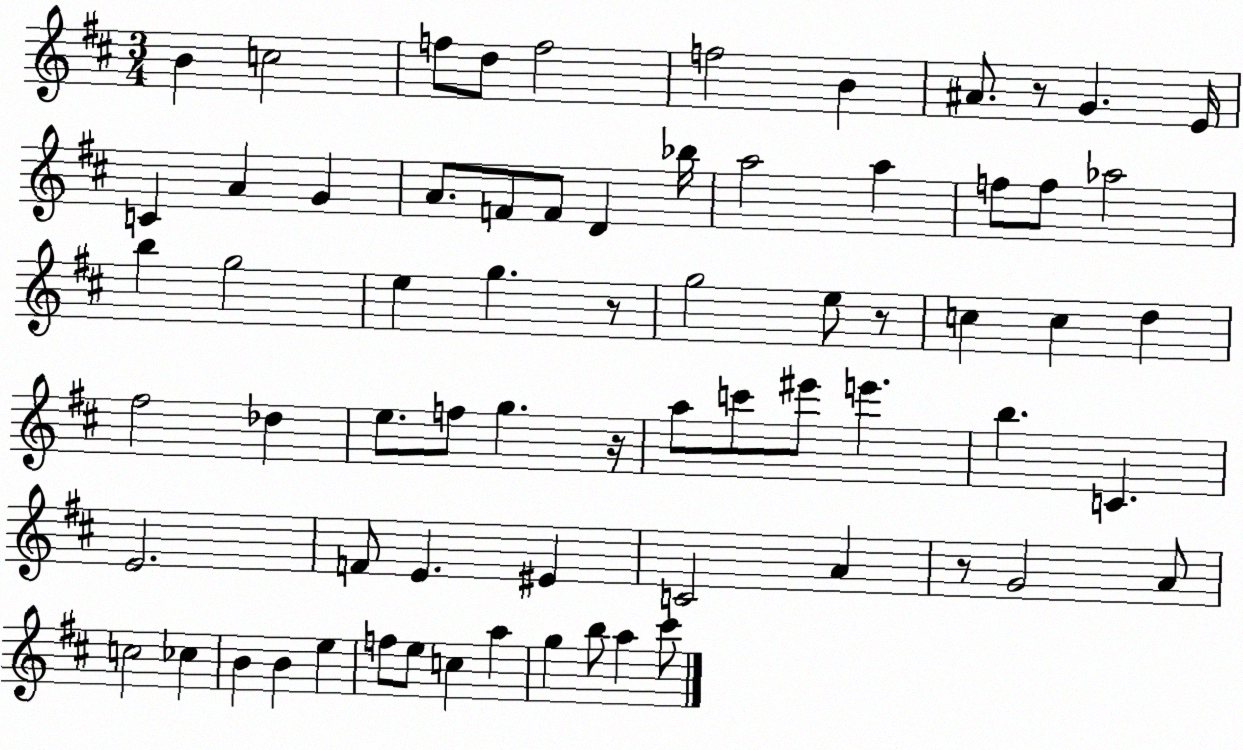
X:1
T:
M:3/4
L:1/8
K:D
B2 =c4 | =f d =f4 | =f4 B2 | ^A3/2 z G3 E/2 |
=C2 A2 G2 | A3/2 =F =F D2 _b/2 | a4 a2 | =f =f _a4 |
b2 g4 | e2 g3 z | g4 e z | =c2 =c2 d2 |
f4 _d2 | e3/2 =f g3 z/2 | a =c' ^e' =e'3 | b3 =C3 |
E6 | =F E3 ^E2 | =C4 A2 | z G4 A |
=c4 _c2 | B2 B2 e2 | =f e =c2 a2 | g2 b a2 c' |]